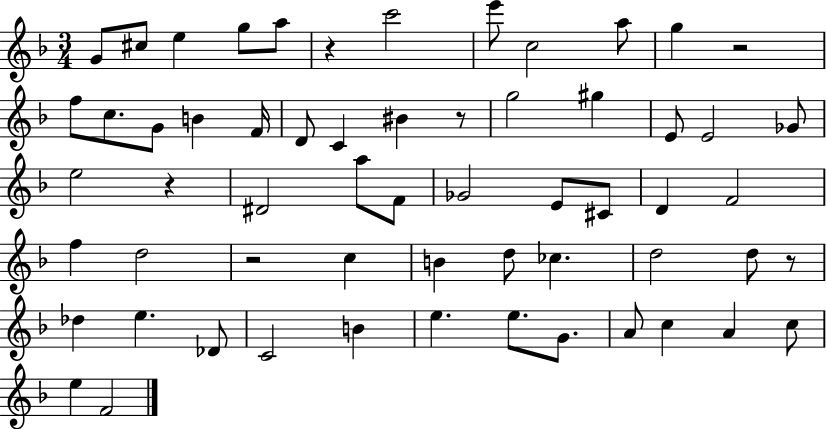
X:1
T:
M:3/4
L:1/8
K:F
G ^c e2 g a | z2 c'4 | e' c4 a | g2 z4 |
f c3/2 G =B2 F/2 | D C2 ^B2 z | g4 ^g2 | E E4 _G |
e4 z2 | ^D4 a F | _G4 E ^C | D2 F4 |
f2 d4 | z4 c2 | =B2 d _c3 | d4 d z |
_d2 e3 _D | C4 =B2 | e3 e3/2 G3/2 | A c2 A2 c |
e2 F4 |]